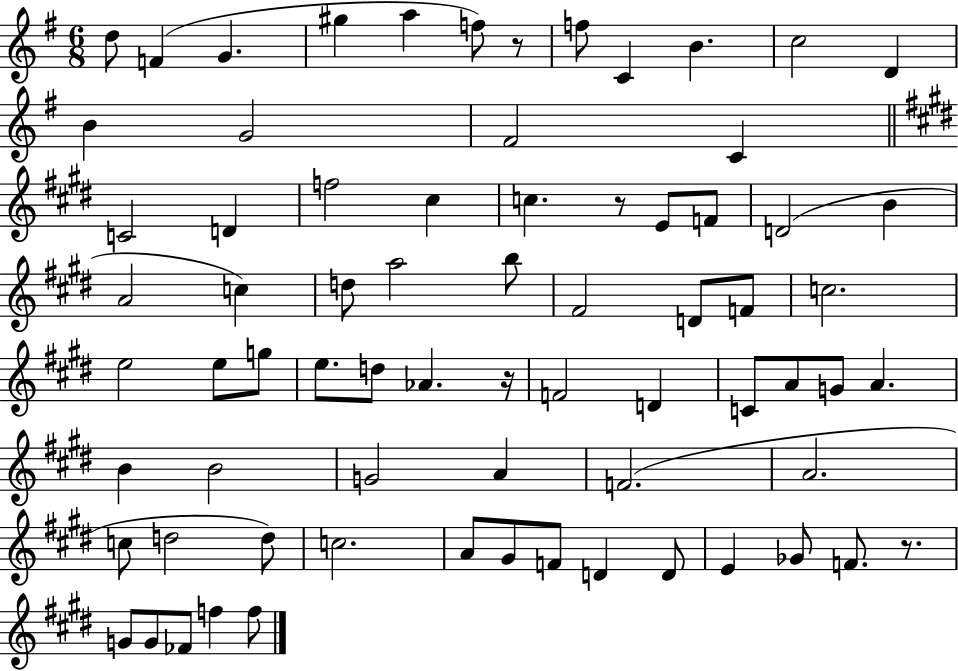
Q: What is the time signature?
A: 6/8